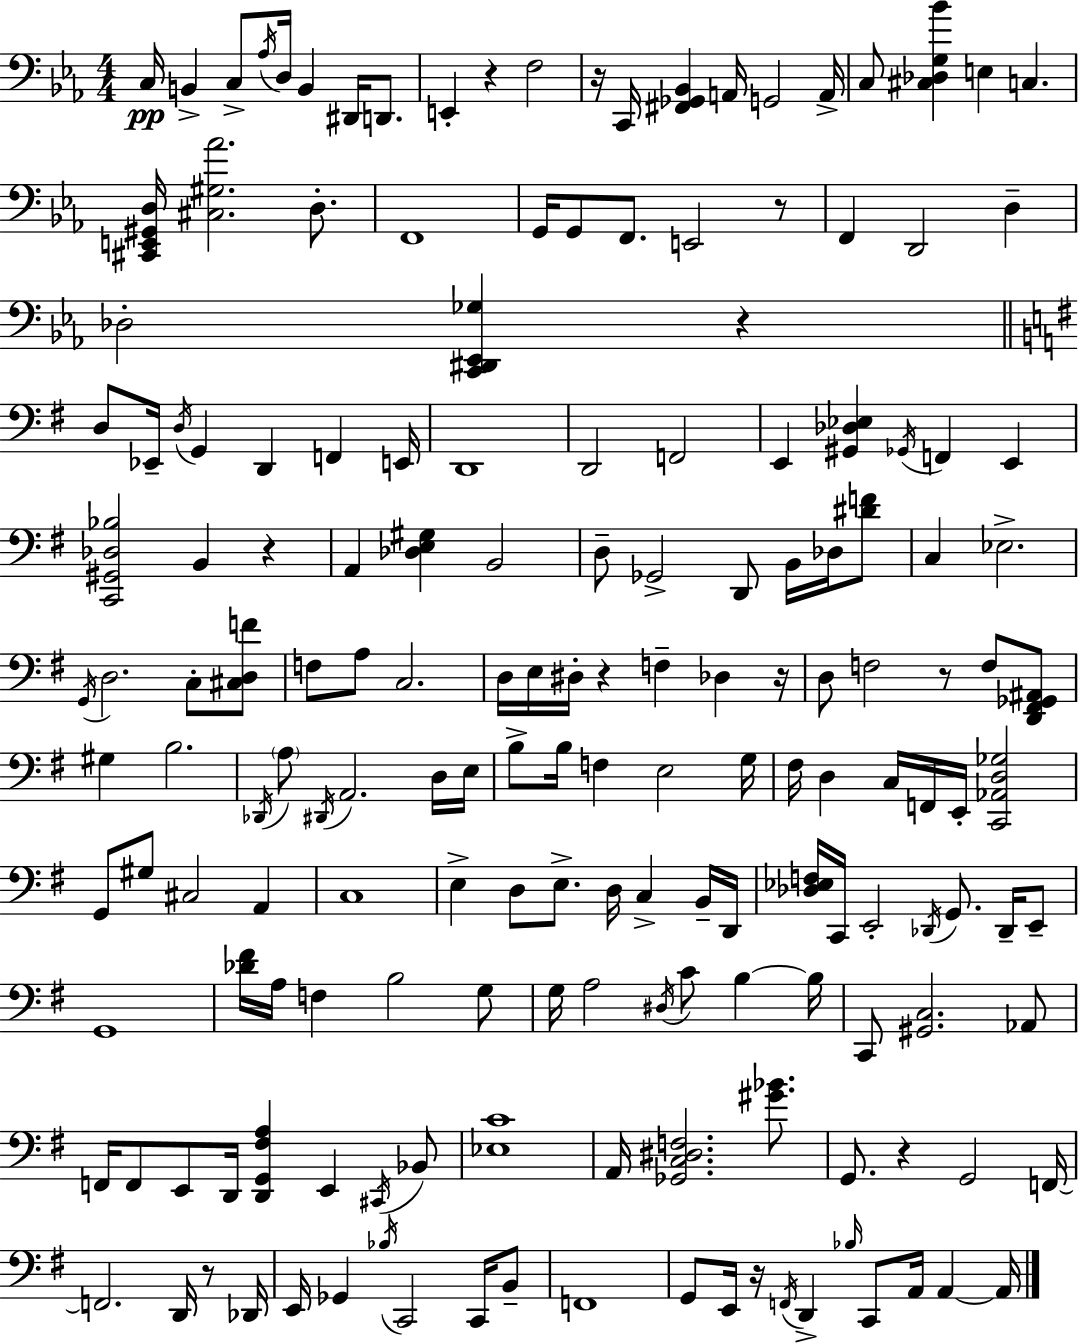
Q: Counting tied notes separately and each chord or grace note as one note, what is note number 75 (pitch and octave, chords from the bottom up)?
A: F3